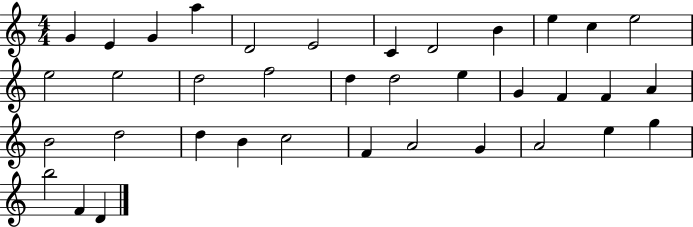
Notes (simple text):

G4/q E4/q G4/q A5/q D4/h E4/h C4/q D4/h B4/q E5/q C5/q E5/h E5/h E5/h D5/h F5/h D5/q D5/h E5/q G4/q F4/q F4/q A4/q B4/h D5/h D5/q B4/q C5/h F4/q A4/h G4/q A4/h E5/q G5/q B5/h F4/q D4/q